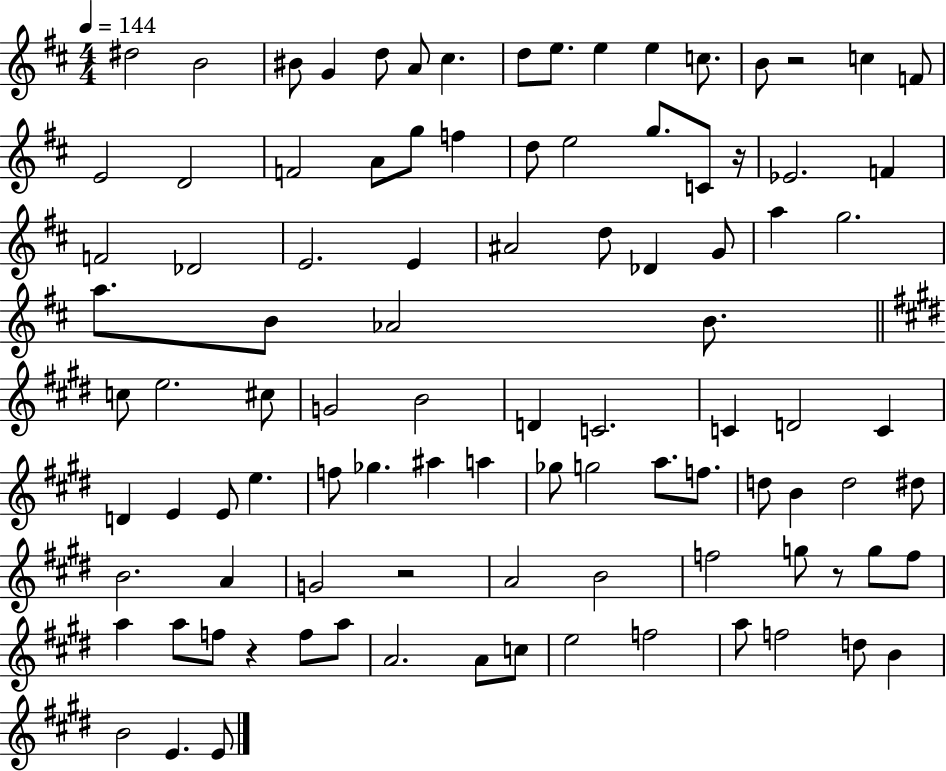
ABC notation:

X:1
T:
M:4/4
L:1/8
Q:1/4=144
K:D
^d4 B4 | ^B G2 d A c3 | d e3/2 e2 e2 =c3/2 | B z4 =c2 =F |
E4 D4 | =F4 A g =f2 | d e4 g3/2 =C z/2 | _E6 =F2 |
=F4 _D4 | E6 E2 | ^A4 d _D2 G | a2 g6 |
a3/2 B _A4 B3/2 ||
K:E
=c e6 ^c | =G4 B4 | =D2 =C6 | =C2 =D4 =C2 |
=D2 E2 E e3 | =f _g3 ^a2 =a2 | _g =g4 a3/2 =f3/2 | =d B2 =d4 ^d |
B6 A2 | =G4 z4 | A4 B4 | =f4 =g z =g =f |
a2 a =f z2 =f a | A6 A =c | e4 =f4 | a =f4 =d B2 |
B4 E3 E |]